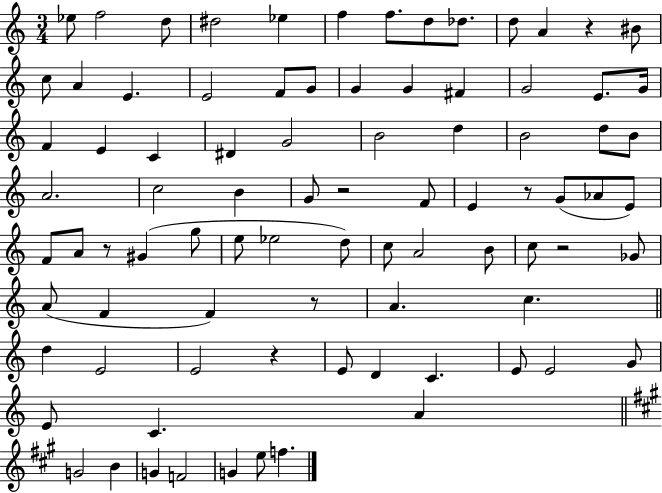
Eb5/e F5/h D5/e D#5/h Eb5/q F5/q F5/e. D5/e Db5/e. D5/e A4/q R/q B#4/e C5/e A4/q E4/q. E4/h F4/e G4/e G4/q G4/q F#4/q G4/h E4/e. G4/s F4/q E4/q C4/q D#4/q G4/h B4/h D5/q B4/h D5/e B4/e A4/h. C5/h B4/q G4/e R/h F4/e E4/q R/e G4/e Ab4/e E4/e F4/e A4/e R/e G#4/q G5/e E5/e Eb5/h D5/e C5/e A4/h B4/e C5/e R/h Gb4/e A4/e F4/q F4/q R/e A4/q. C5/q. D5/q E4/h E4/h R/q E4/e D4/q C4/q. E4/e E4/h G4/e E4/e C4/q. A4/q G4/h B4/q G4/q F4/h G4/q E5/e F5/q.